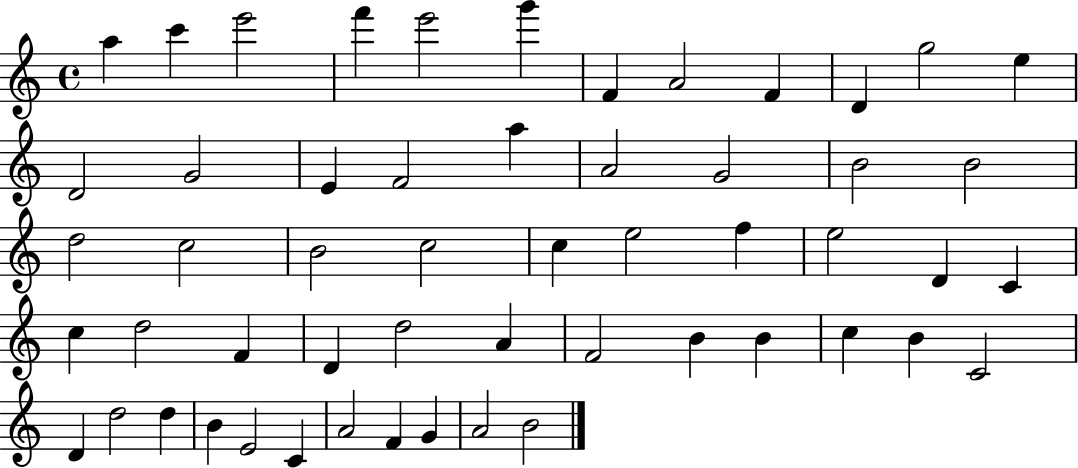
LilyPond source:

{
  \clef treble
  \time 4/4
  \defaultTimeSignature
  \key c \major
  a''4 c'''4 e'''2 | f'''4 e'''2 g'''4 | f'4 a'2 f'4 | d'4 g''2 e''4 | \break d'2 g'2 | e'4 f'2 a''4 | a'2 g'2 | b'2 b'2 | \break d''2 c''2 | b'2 c''2 | c''4 e''2 f''4 | e''2 d'4 c'4 | \break c''4 d''2 f'4 | d'4 d''2 a'4 | f'2 b'4 b'4 | c''4 b'4 c'2 | \break d'4 d''2 d''4 | b'4 e'2 c'4 | a'2 f'4 g'4 | a'2 b'2 | \break \bar "|."
}